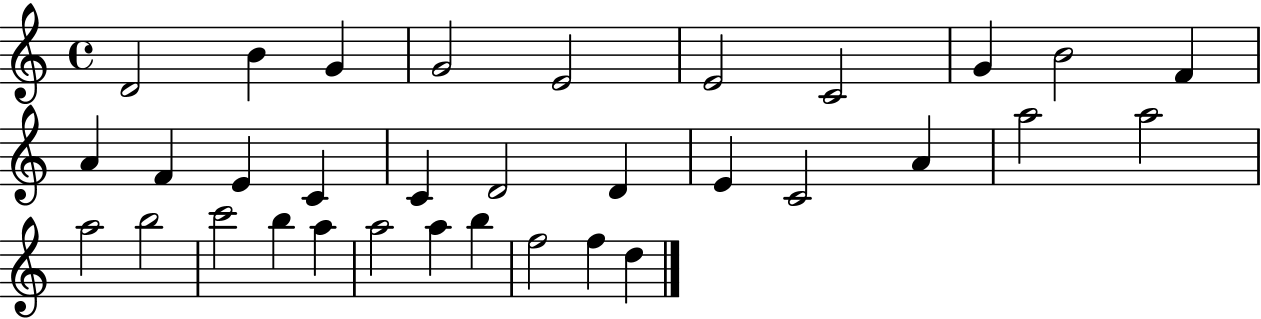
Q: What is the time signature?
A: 4/4